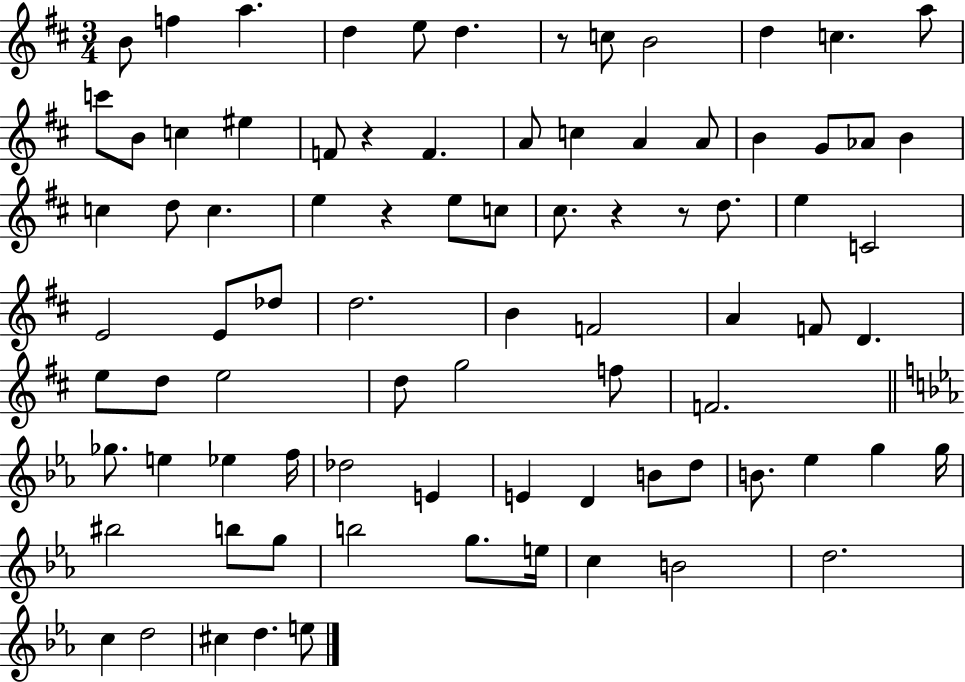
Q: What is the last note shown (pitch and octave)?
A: E5